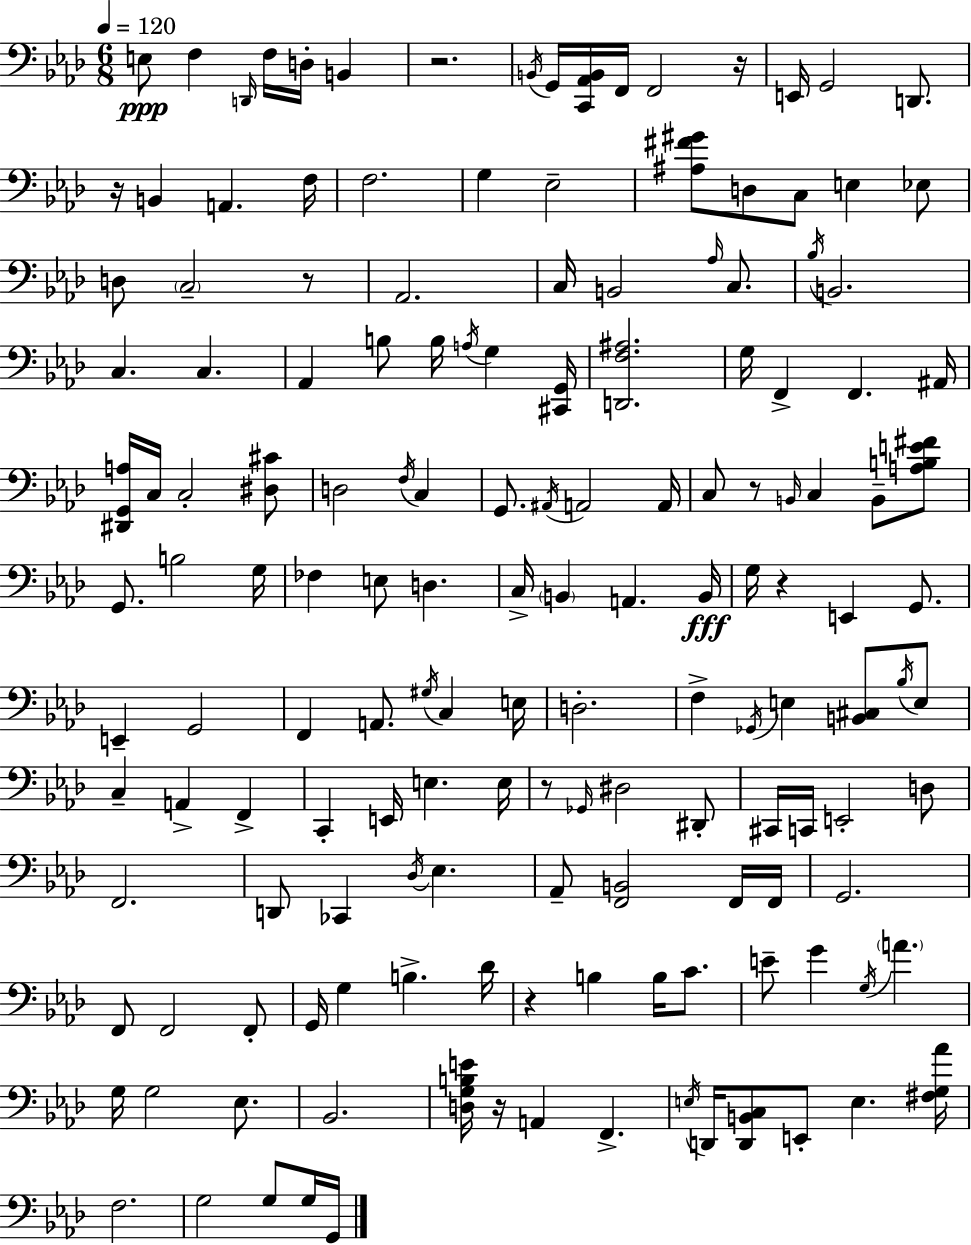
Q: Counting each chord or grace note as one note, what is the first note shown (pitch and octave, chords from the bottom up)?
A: E3